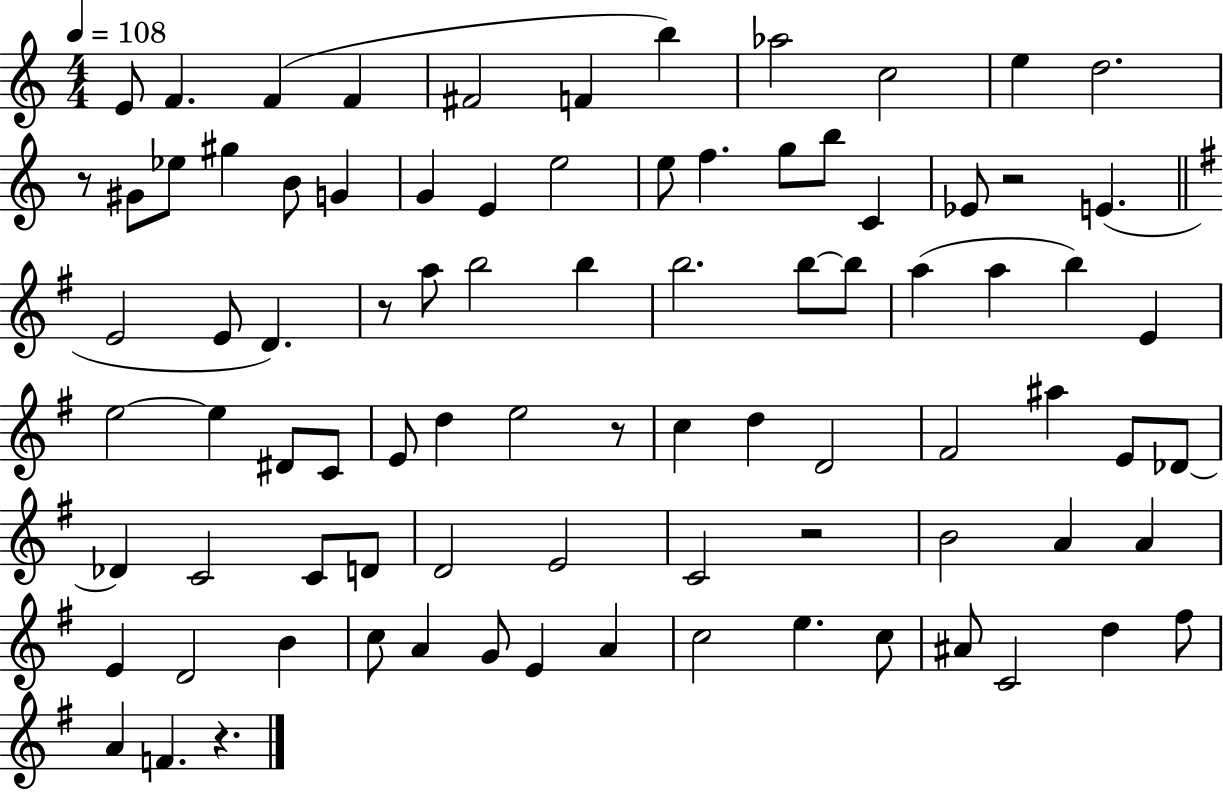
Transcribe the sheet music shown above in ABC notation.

X:1
T:
M:4/4
L:1/8
Q:1/4=108
K:C
E F3 (F2 F2 | ^F4 =F2 b2) | _a4 c4 | e2 d6 |
z ^G _e ^g2 B =G2 | G2 E2 e4 | e f3 g b C2 | _E z4 (=E3 ||
K:G
E4 E D3) | z a b4 b2 | b6 b- b | (a2 a2 b2) E2 |
e4- e2 ^D C | E d2 e4 z | c2 d2 D4 | F4 ^a2 E _D- |
_D2 C4 C =D | D4 E4 | C4 z4 | B4 A2 A2 |
E2 D4 B2 | c A2 G E2 A2 | c4 e3 c | ^A C4 d2 f |
A2 =F3 z3 |]